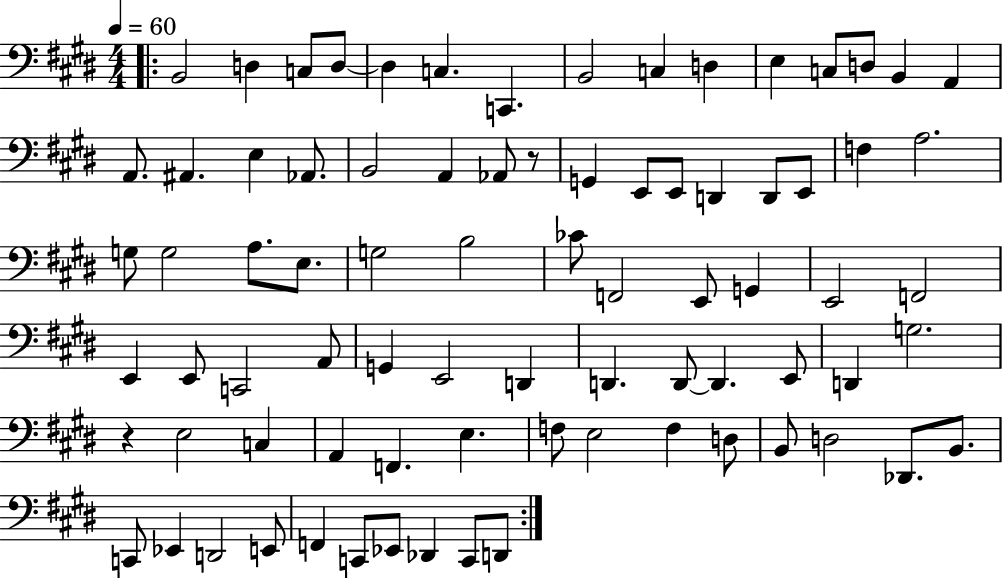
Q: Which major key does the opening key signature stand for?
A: E major